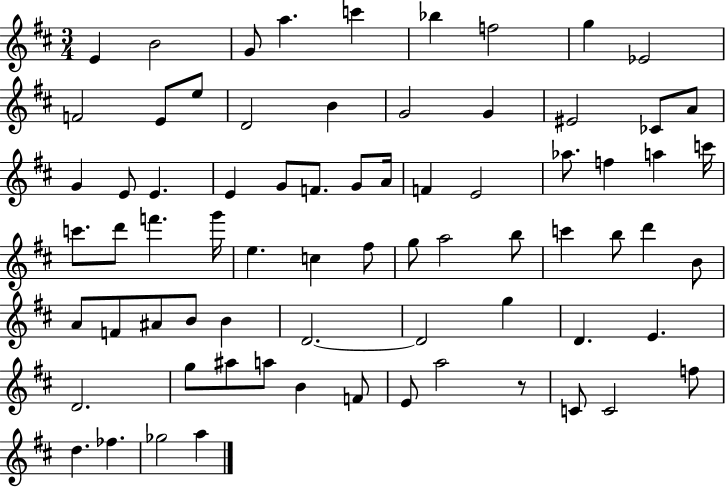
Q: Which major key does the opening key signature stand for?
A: D major